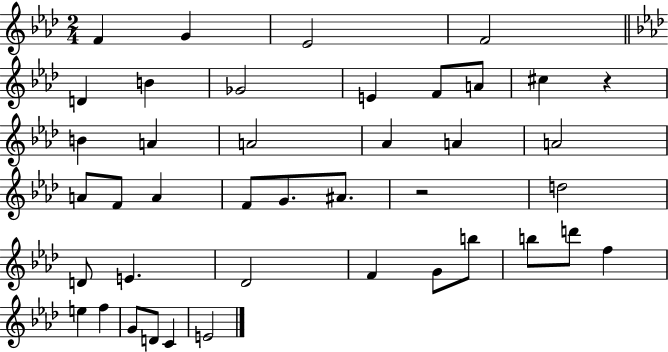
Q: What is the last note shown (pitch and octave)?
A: E4